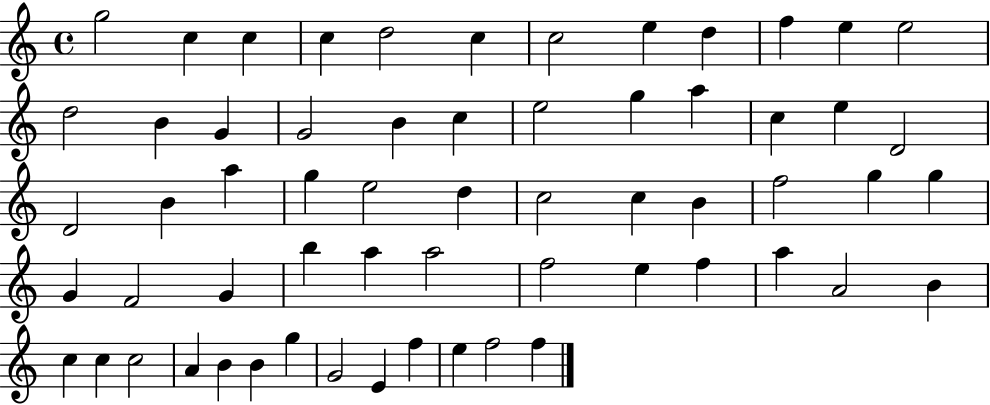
X:1
T:
M:C
L:1/8
K:C
g4 c2 c2 | c2 d4 c2 | c4 e2 d2 | f2 e2 e4 |
d4 B2 G2 | G4 B2 c2 | e4 g2 a2 | c2 e2 D4 |
D4 B2 a2 | g2 e4 d2 | c4 c2 B2 | f4 g2 g2 |
G2 F4 G2 | b2 a2 a4 | f4 e2 f2 | a2 A4 B2 |
c2 c2 c4 | A2 B2 B2 g2 | G4 E2 f2 | e2 f4 f2 |]